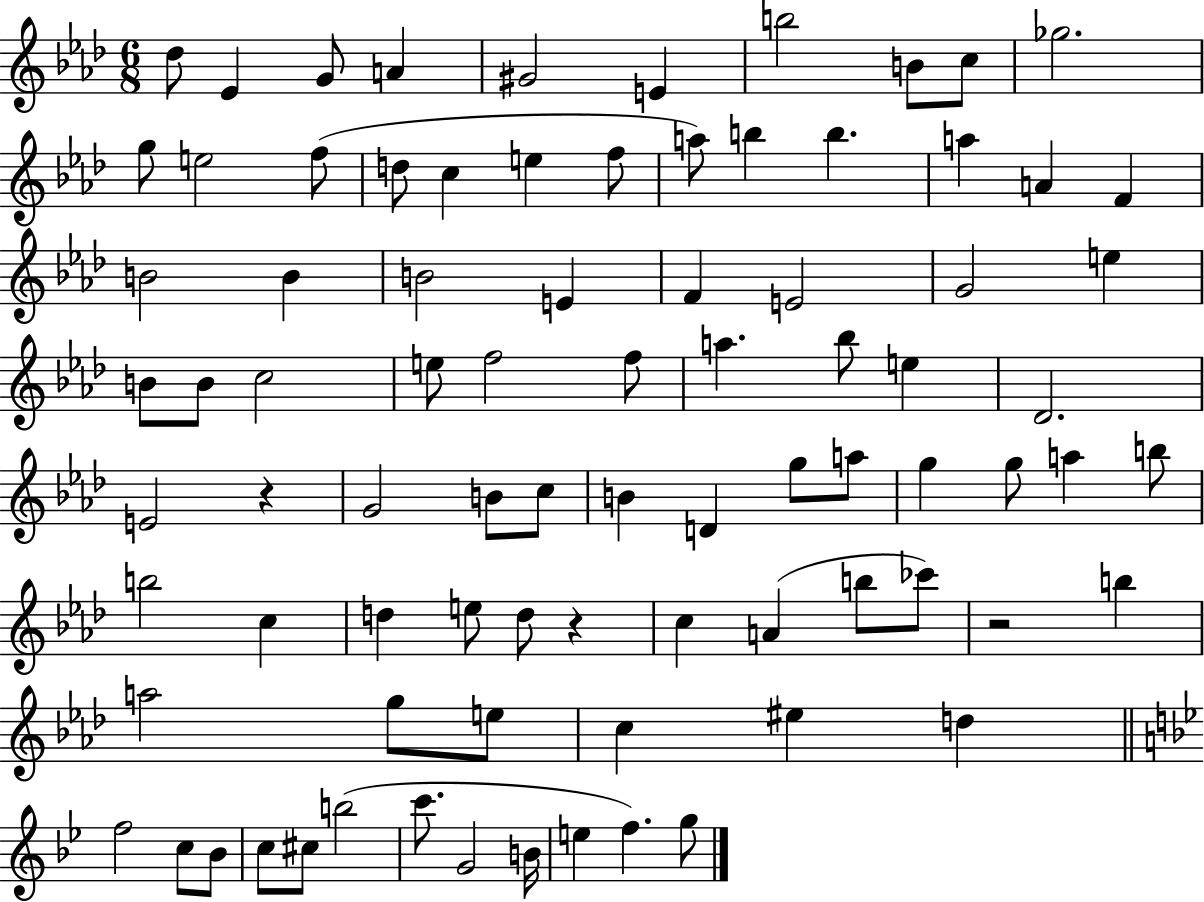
X:1
T:
M:6/8
L:1/8
K:Ab
d E2 G =A2 | ^G4 =E2 | =b4 =B c | _g6 |
g =e4 (f | =d c2 =e2 f | =a) =b2 =b3 | =a2 =A2 F2 |
=B4 =B2 | =B4 =E2 | F2 =E4 | G4 =e2 |
=B =B c4 | =e f4 f | =a3 b =e2 | D6 |
=E4 z2 | G4 =B c | =B2 =D2 g =a | g2 g =a2 =b |
=b4 c2 | =d2 =e =d z2 | c2 (=A2 =b _c') | z4 =b2 |
=a4 g =e | c2 ^e2 =d2 ||
K:Bb
f4 c B | c ^c (=b4 | c'3/2 G4 =B/2 | =e2 f3) g |]